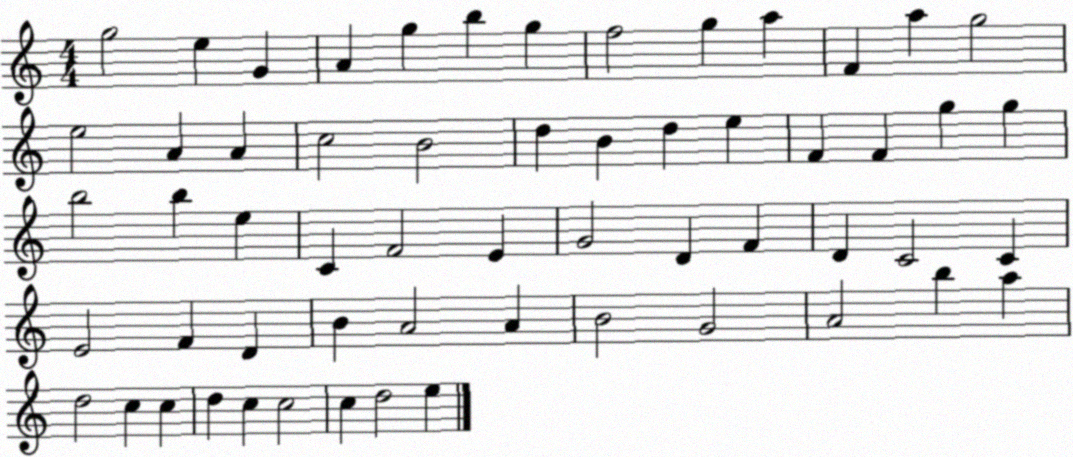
X:1
T:
M:4/4
L:1/8
K:C
g4 e2 G2 | A2 g2 b2 g2 | f4 g2 a2 | F2 a2 g4 |
e4 A2 A2 | c4 B4 | d2 B2 d2 e2 | F2 F2 g2 g2 |
b4 b2 e2 | C2 F4 E2 | G4 D2 F2 | D2 C4 C2 |
E4 F2 D2 | B2 A4 A2 | B4 G4 | A4 b2 a2 |
d4 c2 c2 | d2 c2 c4 | c2 d4 e2 |]